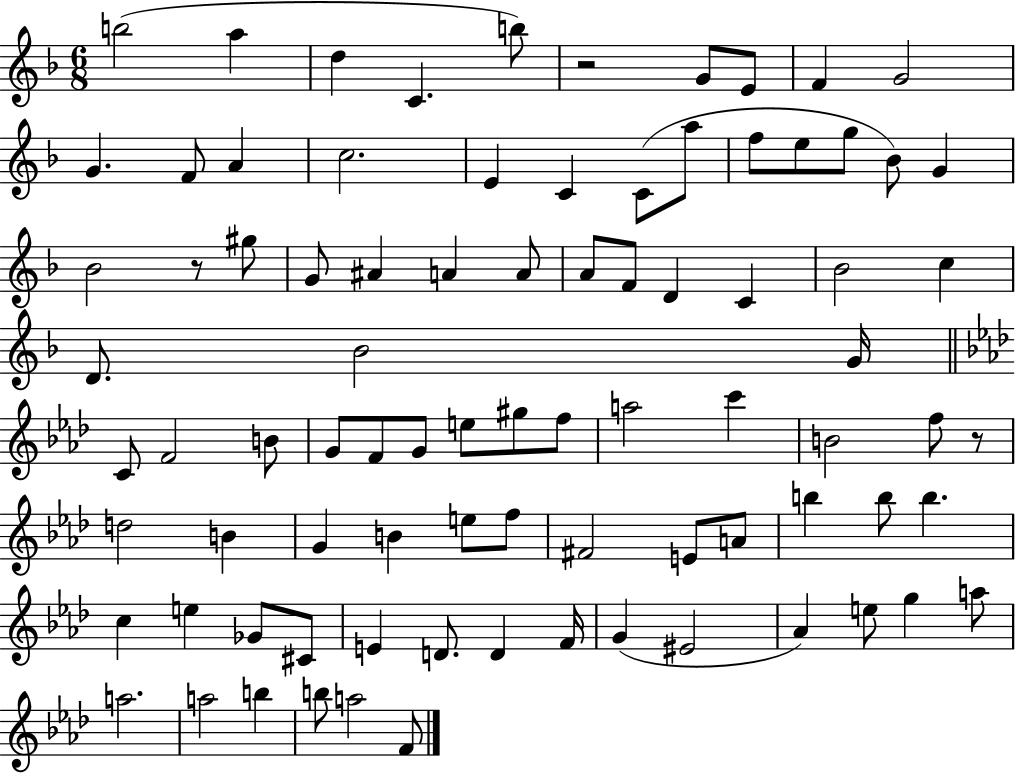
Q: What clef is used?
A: treble